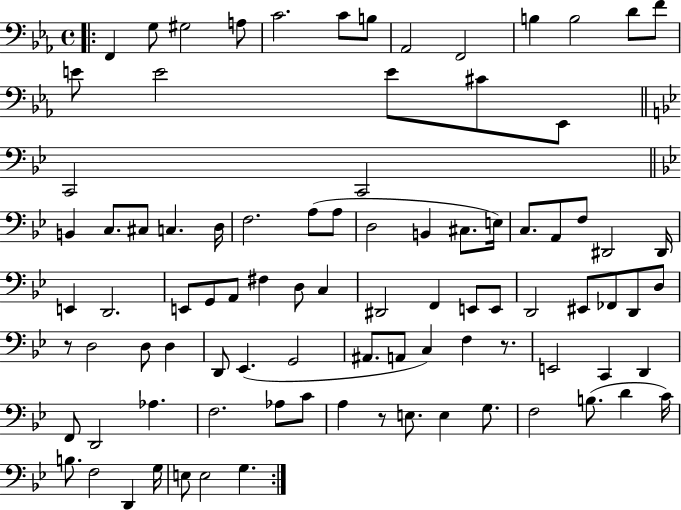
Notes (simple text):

F2/q G3/e G#3/h A3/e C4/h. C4/e B3/e Ab2/h F2/h B3/q B3/h D4/e F4/e E4/e E4/h E4/e C#4/e Eb2/e C2/h C2/h B2/q C3/e. C#3/e C3/q. D3/s F3/h. A3/e A3/e D3/h B2/q C#3/e. E3/s C3/e. A2/e F3/e D#2/h D#2/s E2/q D2/h. E2/e G2/e A2/e F#3/q D3/e C3/q D#2/h F2/q E2/e E2/e D2/h E#2/e Fb2/e D2/e D3/e R/e D3/h D3/e D3/q D2/e Eb2/q. G2/h A#2/e. A2/e C3/q F3/q R/e. E2/h C2/q D2/q F2/e D2/h Ab3/q. F3/h. Ab3/e C4/e A3/q R/e E3/e. E3/q G3/e. F3/h B3/e. D4/q C4/s B3/e. F3/h D2/q G3/s E3/e E3/h G3/q.